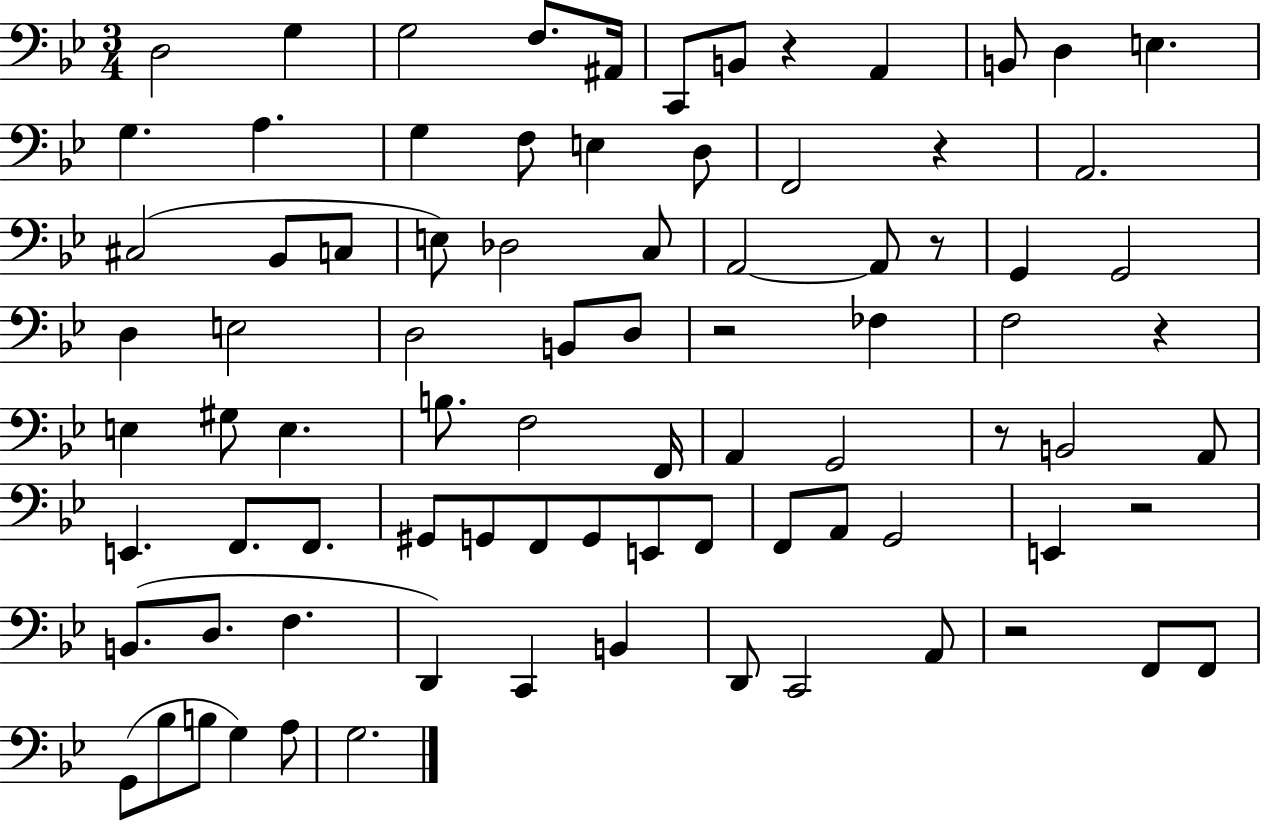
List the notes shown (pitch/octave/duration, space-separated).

D3/h G3/q G3/h F3/e. A#2/s C2/e B2/e R/q A2/q B2/e D3/q E3/q. G3/q. A3/q. G3/q F3/e E3/q D3/e F2/h R/q A2/h. C#3/h Bb2/e C3/e E3/e Db3/h C3/e A2/h A2/e R/e G2/q G2/h D3/q E3/h D3/h B2/e D3/e R/h Fb3/q F3/h R/q E3/q G#3/e E3/q. B3/e. F3/h F2/s A2/q G2/h R/e B2/h A2/e E2/q. F2/e. F2/e. G#2/e G2/e F2/e G2/e E2/e F2/e F2/e A2/e G2/h E2/q R/h B2/e. D3/e. F3/q. D2/q C2/q B2/q D2/e C2/h A2/e R/h F2/e F2/e G2/e Bb3/e B3/e G3/q A3/e G3/h.